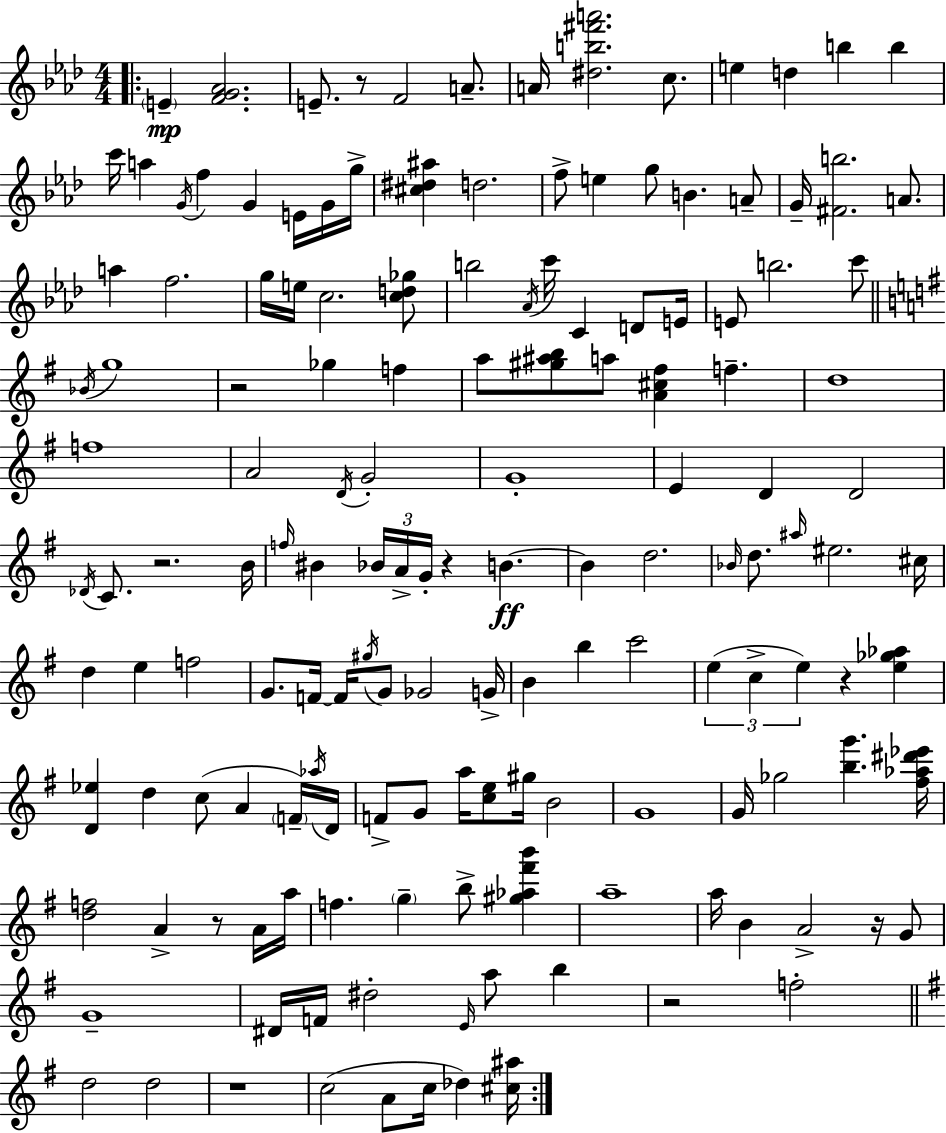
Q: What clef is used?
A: treble